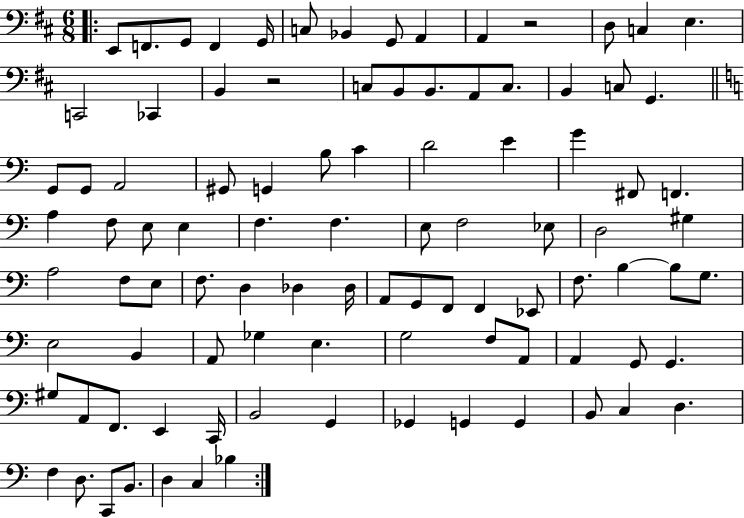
X:1
T:
M:6/8
L:1/8
K:D clef=bass
|: E,, =F,,3/2 G,, =F,,2 G,,/2 | =C, _B,,2 G,, A,,2 | A,,2 z4 | D, =C,2 E,3 |
=C,,4 _C,,2 | B,,2 z4 | =C, B,, B,,3/2 A,, =C,3/2 | B,,2 =C, G,,3 ||
K:C clef=bass
G,, G,, A,,4 | ^G,, =G,,2 B, C2 | D4 E2 | G2 ^F,, =F,,3 |
A,2 F, E, E,2 | F,3 F,3 | E, F,4 _E, | D,4 ^G,2 |
A,4 F, E, | F,3/2 D,2 _D,2 _D,/2 | A,, G,, F,, F,,2 _E,, | F,3/2 B,2- B, G,3/2 |
E,4 B,,2 | A,, _G,2 E,3 | G,4 F, A,, | A,,2 G,, G,,3 |
^G, A,, F,,3/2 E,,2 C,,/2 | B,,4 G,,2 | _G,,2 =G,,2 =G,,2 | B,, C,2 D,3 |
F,2 D,3/2 C,, B,,3/2 | D,2 C,2 _B,2 :|